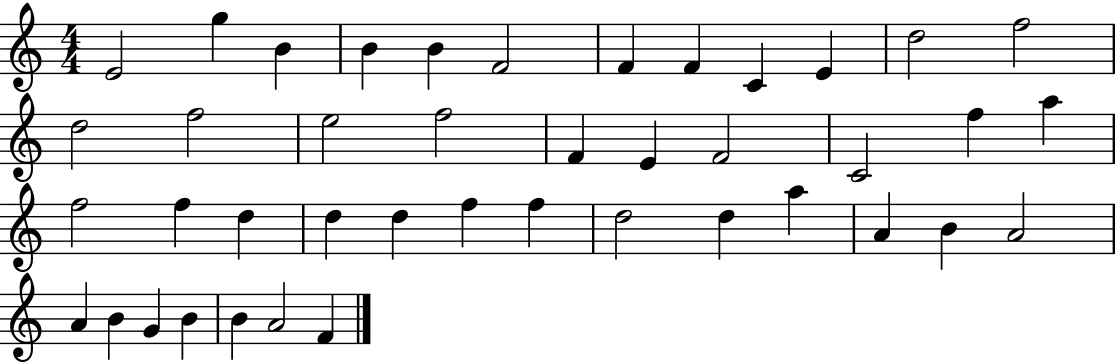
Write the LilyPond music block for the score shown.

{
  \clef treble
  \numericTimeSignature
  \time 4/4
  \key c \major
  e'2 g''4 b'4 | b'4 b'4 f'2 | f'4 f'4 c'4 e'4 | d''2 f''2 | \break d''2 f''2 | e''2 f''2 | f'4 e'4 f'2 | c'2 f''4 a''4 | \break f''2 f''4 d''4 | d''4 d''4 f''4 f''4 | d''2 d''4 a''4 | a'4 b'4 a'2 | \break a'4 b'4 g'4 b'4 | b'4 a'2 f'4 | \bar "|."
}